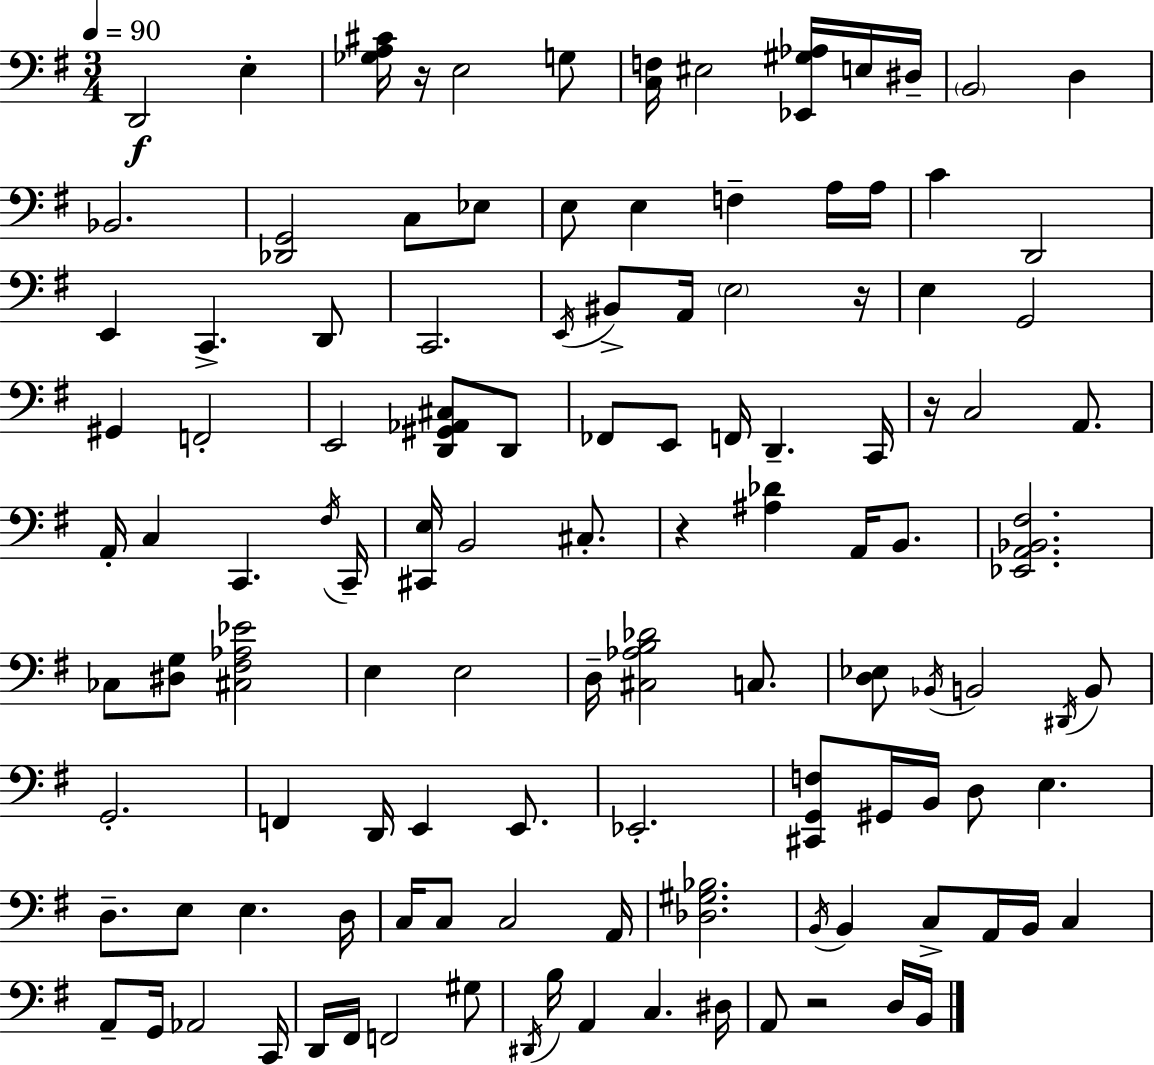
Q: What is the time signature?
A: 3/4